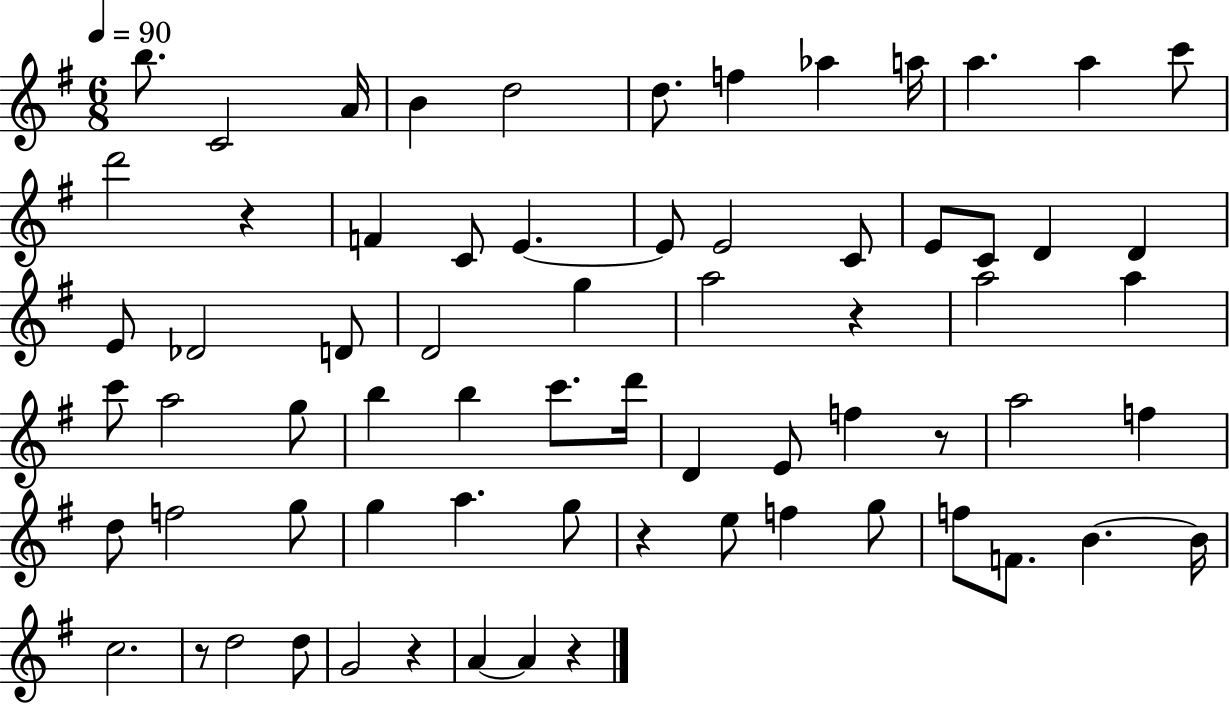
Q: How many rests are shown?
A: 7